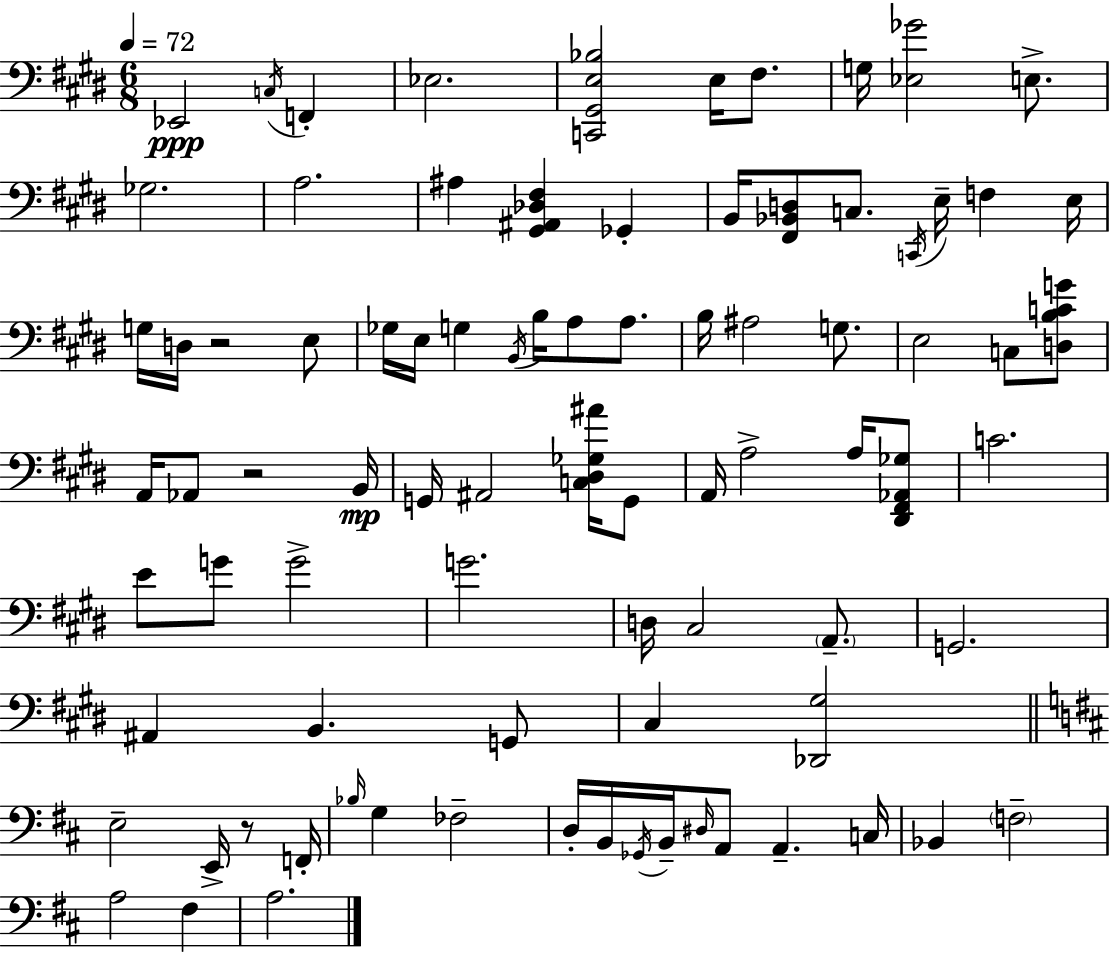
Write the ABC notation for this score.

X:1
T:
M:6/8
L:1/8
Q:1/4=72
K:E clef=bass
!ppp!_E,,4 {/=C,/2} .=F,,2 | _E,6 | [=C,,G,,E,_B,]4 E,/2 F,3/2 | =G,/2 [_E,_G]4 !accent!=E,3/2 |
_G,6 | A,6 | ^A,2 [G,,^A,,_D,F,]2 ._G,,2 | B,,/2 [F,,_B,,=D,] =C,3/2 {/=C,,/2} !tenuto!E,/2 =F,2 E,/2 |
=G,/2 =D,/2 z4 E, | _G,/2 E,/2 =G,2 {/B,,/2} B,/2 A, A,3/2 | B,/2 ^A,4 =G,3/2 | E,4 =C, [=D,B,=C=G] |
A,,/2 _A,, z4 !mp!B,,/2 | =G,,/2 ^A,,4 [=C,D,_G,^A]/2 =G,, | A,,/2 !accent!A,4 A,/2 [D,,F,,_A,,_G,] | =C6 |
E =G !accent!=G4 | =G6 | =D,/2 C,4 !tenuto!A,,3/2 | =G,,6 |
^A,,2 B,,3 =G,, | C,2 [_D,,G,]4 ||
K:Bm clef=bass
!tenuto!E,4 !accent!E,,/2 z .=F,,/2 | {_B,/2} G,2 !tenuto!_F,4 | .D,/2 B,,/2 {/_G,,/2} !tenuto!B,,/2 {^D,/2} A,, !tenuto!A,,3 =C,/2 | _B,,2 !tenuto!=F,4 |
A,4 F,2 | A,6 |]